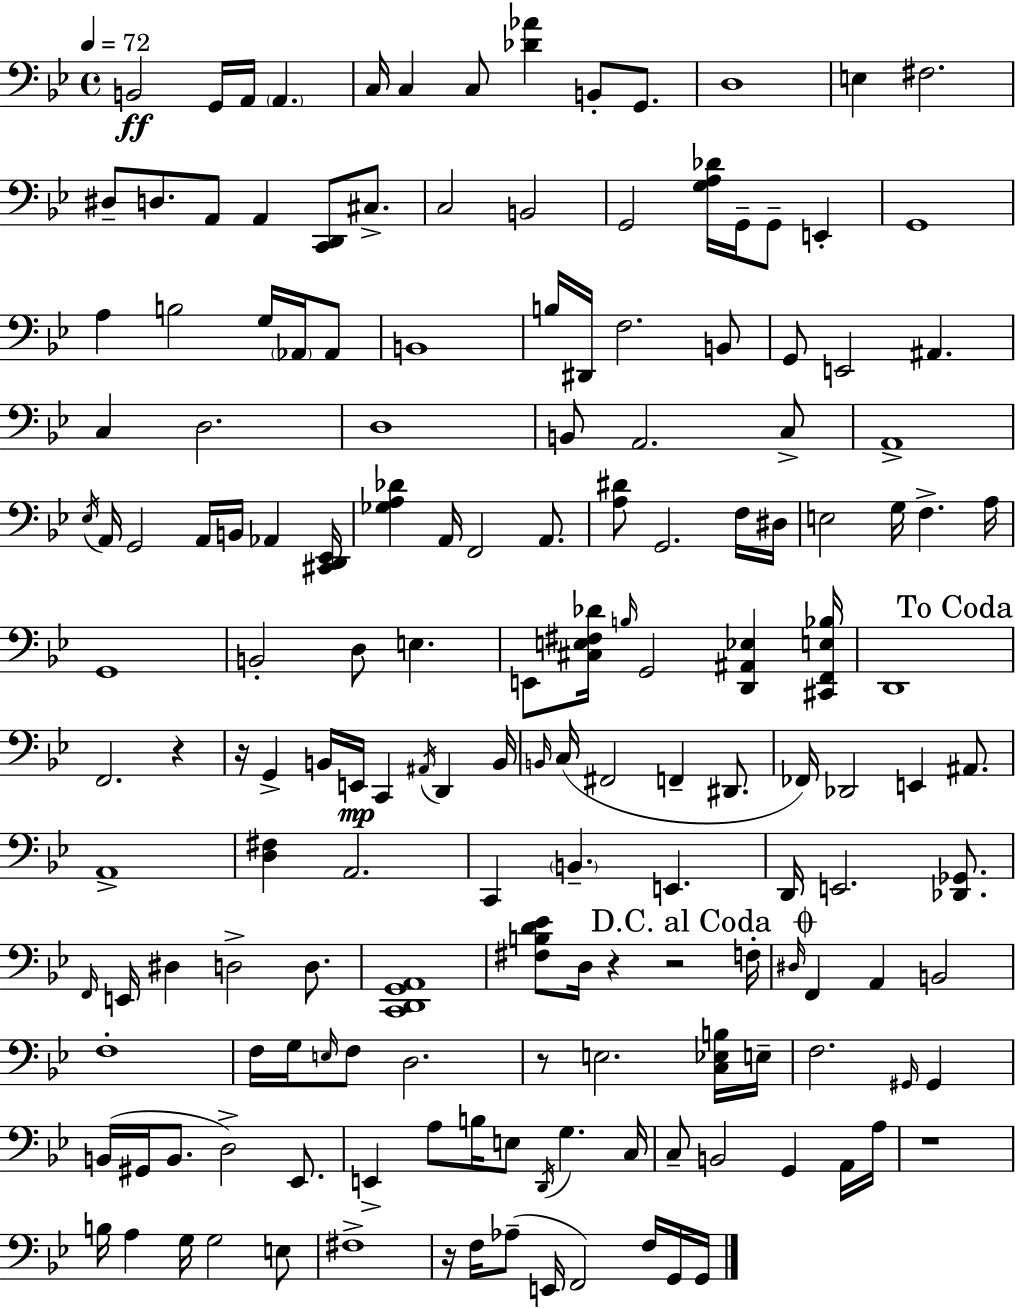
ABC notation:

X:1
T:
M:C
L:1/8
Q:1/4=72
K:Bb clef=bass
!ff!=B,,4 G,,/2 A,,/2 A,,3 | C,/2 C,2 C, [_D_A]2 .=B,, G,,3/2 | D,8 | =E,2 ^F,6 |
!tenuto!^D, =D,3/2 A,, A,,2 [C,,=D,,] !accent!^C,3/2 | C,4 =B,,4 | G,,4 [G,A,_D]/2 !tenuto!G,,/2 !tenuto!G,, .=E,,2 | G,,8 |
A,2 =B,4 G,/2 _A,,/2 _A,, | =B,,8 | =B,/2 ^D,,/2 F,6 =B,, | G,, =E,,4 ^A,,3 |
C,2 D,6 | D,8 | =B,, A,,6 !accent!C, | !accent!A,,8 |
{/E,/2} A,,/2 G,,4 A,,/2 =B,,/2 _A,,2 [^C,,D,,E,,]/2 | [_G,A,_D]2 A,,/2 F,,4 A,,3/2 | [A,^D] G,,6 F,/2 ^D,/2 | =E,4 G,/2 !accent!F,3 A,/2 |
G,,8 | .=B,,4 D, =E,3 | =E,, [^C,=E,^F,_D]/2 {=B,/2} G,,4 [=D,,^A,,_E,]2 [^C,,=F,,=E,_B,]/2 | D,,8 "^To Coda"|
F,,6 z2 | z/2 !accent!G,,2 =B,,/2 !mp!=E,,/2 C,,2 {/^A,,/2} D,,2 =B,,/2 | {=B,,/2} (C,/2 ^F,,4 !tenuto!=F,,2 ^D,,3/2 | _F,,/2) _D,,4 =E,,2 ^A,,3/2 |
!accent!A,,8 | [D,^F,]2 A,,6 | C,,2 !tenuto!=B,,3 =E,,3 | D,,/2 =E,,6 [_D,,_G,,]3/2 |
{F,,/2} =E,,/2 ^D,2 !accent!=D,4 =D,3/2 | [C,,D,,G,,A,,]8 | [^F,=B,DE] D,/2 z2 z4 .=F,/2 "^D.C. al Coda"| {^D,/2} !coda!F,,2 A,,2 =B,,4 |
.F,8 | F,/2 G,/2 {=E,/2} F, D,6 | z =E,6 [C,_E,=B,]/2 !tenuto!=E,/2 | F,6 {^G,,/2} ^G,,2 |
(=B,,/2 ^G,,/2 =B,,3/2 !accent!D,4) E,,3/2 | !accent!=E,,2 A, =B,/2 =E, {/D,,/2} G,3 C,/2 | !tenuto!C, =B,,4 G,,2 A,,/2 A,/2 | z8 |
=B,/2 A,2 G,/2 G,4 =E, | !accent!^F,8 | z/2 F,/2 (!tenuto!_A, =E,,/2 F,,4) F,/2 G,,/2 G,,/2 |]